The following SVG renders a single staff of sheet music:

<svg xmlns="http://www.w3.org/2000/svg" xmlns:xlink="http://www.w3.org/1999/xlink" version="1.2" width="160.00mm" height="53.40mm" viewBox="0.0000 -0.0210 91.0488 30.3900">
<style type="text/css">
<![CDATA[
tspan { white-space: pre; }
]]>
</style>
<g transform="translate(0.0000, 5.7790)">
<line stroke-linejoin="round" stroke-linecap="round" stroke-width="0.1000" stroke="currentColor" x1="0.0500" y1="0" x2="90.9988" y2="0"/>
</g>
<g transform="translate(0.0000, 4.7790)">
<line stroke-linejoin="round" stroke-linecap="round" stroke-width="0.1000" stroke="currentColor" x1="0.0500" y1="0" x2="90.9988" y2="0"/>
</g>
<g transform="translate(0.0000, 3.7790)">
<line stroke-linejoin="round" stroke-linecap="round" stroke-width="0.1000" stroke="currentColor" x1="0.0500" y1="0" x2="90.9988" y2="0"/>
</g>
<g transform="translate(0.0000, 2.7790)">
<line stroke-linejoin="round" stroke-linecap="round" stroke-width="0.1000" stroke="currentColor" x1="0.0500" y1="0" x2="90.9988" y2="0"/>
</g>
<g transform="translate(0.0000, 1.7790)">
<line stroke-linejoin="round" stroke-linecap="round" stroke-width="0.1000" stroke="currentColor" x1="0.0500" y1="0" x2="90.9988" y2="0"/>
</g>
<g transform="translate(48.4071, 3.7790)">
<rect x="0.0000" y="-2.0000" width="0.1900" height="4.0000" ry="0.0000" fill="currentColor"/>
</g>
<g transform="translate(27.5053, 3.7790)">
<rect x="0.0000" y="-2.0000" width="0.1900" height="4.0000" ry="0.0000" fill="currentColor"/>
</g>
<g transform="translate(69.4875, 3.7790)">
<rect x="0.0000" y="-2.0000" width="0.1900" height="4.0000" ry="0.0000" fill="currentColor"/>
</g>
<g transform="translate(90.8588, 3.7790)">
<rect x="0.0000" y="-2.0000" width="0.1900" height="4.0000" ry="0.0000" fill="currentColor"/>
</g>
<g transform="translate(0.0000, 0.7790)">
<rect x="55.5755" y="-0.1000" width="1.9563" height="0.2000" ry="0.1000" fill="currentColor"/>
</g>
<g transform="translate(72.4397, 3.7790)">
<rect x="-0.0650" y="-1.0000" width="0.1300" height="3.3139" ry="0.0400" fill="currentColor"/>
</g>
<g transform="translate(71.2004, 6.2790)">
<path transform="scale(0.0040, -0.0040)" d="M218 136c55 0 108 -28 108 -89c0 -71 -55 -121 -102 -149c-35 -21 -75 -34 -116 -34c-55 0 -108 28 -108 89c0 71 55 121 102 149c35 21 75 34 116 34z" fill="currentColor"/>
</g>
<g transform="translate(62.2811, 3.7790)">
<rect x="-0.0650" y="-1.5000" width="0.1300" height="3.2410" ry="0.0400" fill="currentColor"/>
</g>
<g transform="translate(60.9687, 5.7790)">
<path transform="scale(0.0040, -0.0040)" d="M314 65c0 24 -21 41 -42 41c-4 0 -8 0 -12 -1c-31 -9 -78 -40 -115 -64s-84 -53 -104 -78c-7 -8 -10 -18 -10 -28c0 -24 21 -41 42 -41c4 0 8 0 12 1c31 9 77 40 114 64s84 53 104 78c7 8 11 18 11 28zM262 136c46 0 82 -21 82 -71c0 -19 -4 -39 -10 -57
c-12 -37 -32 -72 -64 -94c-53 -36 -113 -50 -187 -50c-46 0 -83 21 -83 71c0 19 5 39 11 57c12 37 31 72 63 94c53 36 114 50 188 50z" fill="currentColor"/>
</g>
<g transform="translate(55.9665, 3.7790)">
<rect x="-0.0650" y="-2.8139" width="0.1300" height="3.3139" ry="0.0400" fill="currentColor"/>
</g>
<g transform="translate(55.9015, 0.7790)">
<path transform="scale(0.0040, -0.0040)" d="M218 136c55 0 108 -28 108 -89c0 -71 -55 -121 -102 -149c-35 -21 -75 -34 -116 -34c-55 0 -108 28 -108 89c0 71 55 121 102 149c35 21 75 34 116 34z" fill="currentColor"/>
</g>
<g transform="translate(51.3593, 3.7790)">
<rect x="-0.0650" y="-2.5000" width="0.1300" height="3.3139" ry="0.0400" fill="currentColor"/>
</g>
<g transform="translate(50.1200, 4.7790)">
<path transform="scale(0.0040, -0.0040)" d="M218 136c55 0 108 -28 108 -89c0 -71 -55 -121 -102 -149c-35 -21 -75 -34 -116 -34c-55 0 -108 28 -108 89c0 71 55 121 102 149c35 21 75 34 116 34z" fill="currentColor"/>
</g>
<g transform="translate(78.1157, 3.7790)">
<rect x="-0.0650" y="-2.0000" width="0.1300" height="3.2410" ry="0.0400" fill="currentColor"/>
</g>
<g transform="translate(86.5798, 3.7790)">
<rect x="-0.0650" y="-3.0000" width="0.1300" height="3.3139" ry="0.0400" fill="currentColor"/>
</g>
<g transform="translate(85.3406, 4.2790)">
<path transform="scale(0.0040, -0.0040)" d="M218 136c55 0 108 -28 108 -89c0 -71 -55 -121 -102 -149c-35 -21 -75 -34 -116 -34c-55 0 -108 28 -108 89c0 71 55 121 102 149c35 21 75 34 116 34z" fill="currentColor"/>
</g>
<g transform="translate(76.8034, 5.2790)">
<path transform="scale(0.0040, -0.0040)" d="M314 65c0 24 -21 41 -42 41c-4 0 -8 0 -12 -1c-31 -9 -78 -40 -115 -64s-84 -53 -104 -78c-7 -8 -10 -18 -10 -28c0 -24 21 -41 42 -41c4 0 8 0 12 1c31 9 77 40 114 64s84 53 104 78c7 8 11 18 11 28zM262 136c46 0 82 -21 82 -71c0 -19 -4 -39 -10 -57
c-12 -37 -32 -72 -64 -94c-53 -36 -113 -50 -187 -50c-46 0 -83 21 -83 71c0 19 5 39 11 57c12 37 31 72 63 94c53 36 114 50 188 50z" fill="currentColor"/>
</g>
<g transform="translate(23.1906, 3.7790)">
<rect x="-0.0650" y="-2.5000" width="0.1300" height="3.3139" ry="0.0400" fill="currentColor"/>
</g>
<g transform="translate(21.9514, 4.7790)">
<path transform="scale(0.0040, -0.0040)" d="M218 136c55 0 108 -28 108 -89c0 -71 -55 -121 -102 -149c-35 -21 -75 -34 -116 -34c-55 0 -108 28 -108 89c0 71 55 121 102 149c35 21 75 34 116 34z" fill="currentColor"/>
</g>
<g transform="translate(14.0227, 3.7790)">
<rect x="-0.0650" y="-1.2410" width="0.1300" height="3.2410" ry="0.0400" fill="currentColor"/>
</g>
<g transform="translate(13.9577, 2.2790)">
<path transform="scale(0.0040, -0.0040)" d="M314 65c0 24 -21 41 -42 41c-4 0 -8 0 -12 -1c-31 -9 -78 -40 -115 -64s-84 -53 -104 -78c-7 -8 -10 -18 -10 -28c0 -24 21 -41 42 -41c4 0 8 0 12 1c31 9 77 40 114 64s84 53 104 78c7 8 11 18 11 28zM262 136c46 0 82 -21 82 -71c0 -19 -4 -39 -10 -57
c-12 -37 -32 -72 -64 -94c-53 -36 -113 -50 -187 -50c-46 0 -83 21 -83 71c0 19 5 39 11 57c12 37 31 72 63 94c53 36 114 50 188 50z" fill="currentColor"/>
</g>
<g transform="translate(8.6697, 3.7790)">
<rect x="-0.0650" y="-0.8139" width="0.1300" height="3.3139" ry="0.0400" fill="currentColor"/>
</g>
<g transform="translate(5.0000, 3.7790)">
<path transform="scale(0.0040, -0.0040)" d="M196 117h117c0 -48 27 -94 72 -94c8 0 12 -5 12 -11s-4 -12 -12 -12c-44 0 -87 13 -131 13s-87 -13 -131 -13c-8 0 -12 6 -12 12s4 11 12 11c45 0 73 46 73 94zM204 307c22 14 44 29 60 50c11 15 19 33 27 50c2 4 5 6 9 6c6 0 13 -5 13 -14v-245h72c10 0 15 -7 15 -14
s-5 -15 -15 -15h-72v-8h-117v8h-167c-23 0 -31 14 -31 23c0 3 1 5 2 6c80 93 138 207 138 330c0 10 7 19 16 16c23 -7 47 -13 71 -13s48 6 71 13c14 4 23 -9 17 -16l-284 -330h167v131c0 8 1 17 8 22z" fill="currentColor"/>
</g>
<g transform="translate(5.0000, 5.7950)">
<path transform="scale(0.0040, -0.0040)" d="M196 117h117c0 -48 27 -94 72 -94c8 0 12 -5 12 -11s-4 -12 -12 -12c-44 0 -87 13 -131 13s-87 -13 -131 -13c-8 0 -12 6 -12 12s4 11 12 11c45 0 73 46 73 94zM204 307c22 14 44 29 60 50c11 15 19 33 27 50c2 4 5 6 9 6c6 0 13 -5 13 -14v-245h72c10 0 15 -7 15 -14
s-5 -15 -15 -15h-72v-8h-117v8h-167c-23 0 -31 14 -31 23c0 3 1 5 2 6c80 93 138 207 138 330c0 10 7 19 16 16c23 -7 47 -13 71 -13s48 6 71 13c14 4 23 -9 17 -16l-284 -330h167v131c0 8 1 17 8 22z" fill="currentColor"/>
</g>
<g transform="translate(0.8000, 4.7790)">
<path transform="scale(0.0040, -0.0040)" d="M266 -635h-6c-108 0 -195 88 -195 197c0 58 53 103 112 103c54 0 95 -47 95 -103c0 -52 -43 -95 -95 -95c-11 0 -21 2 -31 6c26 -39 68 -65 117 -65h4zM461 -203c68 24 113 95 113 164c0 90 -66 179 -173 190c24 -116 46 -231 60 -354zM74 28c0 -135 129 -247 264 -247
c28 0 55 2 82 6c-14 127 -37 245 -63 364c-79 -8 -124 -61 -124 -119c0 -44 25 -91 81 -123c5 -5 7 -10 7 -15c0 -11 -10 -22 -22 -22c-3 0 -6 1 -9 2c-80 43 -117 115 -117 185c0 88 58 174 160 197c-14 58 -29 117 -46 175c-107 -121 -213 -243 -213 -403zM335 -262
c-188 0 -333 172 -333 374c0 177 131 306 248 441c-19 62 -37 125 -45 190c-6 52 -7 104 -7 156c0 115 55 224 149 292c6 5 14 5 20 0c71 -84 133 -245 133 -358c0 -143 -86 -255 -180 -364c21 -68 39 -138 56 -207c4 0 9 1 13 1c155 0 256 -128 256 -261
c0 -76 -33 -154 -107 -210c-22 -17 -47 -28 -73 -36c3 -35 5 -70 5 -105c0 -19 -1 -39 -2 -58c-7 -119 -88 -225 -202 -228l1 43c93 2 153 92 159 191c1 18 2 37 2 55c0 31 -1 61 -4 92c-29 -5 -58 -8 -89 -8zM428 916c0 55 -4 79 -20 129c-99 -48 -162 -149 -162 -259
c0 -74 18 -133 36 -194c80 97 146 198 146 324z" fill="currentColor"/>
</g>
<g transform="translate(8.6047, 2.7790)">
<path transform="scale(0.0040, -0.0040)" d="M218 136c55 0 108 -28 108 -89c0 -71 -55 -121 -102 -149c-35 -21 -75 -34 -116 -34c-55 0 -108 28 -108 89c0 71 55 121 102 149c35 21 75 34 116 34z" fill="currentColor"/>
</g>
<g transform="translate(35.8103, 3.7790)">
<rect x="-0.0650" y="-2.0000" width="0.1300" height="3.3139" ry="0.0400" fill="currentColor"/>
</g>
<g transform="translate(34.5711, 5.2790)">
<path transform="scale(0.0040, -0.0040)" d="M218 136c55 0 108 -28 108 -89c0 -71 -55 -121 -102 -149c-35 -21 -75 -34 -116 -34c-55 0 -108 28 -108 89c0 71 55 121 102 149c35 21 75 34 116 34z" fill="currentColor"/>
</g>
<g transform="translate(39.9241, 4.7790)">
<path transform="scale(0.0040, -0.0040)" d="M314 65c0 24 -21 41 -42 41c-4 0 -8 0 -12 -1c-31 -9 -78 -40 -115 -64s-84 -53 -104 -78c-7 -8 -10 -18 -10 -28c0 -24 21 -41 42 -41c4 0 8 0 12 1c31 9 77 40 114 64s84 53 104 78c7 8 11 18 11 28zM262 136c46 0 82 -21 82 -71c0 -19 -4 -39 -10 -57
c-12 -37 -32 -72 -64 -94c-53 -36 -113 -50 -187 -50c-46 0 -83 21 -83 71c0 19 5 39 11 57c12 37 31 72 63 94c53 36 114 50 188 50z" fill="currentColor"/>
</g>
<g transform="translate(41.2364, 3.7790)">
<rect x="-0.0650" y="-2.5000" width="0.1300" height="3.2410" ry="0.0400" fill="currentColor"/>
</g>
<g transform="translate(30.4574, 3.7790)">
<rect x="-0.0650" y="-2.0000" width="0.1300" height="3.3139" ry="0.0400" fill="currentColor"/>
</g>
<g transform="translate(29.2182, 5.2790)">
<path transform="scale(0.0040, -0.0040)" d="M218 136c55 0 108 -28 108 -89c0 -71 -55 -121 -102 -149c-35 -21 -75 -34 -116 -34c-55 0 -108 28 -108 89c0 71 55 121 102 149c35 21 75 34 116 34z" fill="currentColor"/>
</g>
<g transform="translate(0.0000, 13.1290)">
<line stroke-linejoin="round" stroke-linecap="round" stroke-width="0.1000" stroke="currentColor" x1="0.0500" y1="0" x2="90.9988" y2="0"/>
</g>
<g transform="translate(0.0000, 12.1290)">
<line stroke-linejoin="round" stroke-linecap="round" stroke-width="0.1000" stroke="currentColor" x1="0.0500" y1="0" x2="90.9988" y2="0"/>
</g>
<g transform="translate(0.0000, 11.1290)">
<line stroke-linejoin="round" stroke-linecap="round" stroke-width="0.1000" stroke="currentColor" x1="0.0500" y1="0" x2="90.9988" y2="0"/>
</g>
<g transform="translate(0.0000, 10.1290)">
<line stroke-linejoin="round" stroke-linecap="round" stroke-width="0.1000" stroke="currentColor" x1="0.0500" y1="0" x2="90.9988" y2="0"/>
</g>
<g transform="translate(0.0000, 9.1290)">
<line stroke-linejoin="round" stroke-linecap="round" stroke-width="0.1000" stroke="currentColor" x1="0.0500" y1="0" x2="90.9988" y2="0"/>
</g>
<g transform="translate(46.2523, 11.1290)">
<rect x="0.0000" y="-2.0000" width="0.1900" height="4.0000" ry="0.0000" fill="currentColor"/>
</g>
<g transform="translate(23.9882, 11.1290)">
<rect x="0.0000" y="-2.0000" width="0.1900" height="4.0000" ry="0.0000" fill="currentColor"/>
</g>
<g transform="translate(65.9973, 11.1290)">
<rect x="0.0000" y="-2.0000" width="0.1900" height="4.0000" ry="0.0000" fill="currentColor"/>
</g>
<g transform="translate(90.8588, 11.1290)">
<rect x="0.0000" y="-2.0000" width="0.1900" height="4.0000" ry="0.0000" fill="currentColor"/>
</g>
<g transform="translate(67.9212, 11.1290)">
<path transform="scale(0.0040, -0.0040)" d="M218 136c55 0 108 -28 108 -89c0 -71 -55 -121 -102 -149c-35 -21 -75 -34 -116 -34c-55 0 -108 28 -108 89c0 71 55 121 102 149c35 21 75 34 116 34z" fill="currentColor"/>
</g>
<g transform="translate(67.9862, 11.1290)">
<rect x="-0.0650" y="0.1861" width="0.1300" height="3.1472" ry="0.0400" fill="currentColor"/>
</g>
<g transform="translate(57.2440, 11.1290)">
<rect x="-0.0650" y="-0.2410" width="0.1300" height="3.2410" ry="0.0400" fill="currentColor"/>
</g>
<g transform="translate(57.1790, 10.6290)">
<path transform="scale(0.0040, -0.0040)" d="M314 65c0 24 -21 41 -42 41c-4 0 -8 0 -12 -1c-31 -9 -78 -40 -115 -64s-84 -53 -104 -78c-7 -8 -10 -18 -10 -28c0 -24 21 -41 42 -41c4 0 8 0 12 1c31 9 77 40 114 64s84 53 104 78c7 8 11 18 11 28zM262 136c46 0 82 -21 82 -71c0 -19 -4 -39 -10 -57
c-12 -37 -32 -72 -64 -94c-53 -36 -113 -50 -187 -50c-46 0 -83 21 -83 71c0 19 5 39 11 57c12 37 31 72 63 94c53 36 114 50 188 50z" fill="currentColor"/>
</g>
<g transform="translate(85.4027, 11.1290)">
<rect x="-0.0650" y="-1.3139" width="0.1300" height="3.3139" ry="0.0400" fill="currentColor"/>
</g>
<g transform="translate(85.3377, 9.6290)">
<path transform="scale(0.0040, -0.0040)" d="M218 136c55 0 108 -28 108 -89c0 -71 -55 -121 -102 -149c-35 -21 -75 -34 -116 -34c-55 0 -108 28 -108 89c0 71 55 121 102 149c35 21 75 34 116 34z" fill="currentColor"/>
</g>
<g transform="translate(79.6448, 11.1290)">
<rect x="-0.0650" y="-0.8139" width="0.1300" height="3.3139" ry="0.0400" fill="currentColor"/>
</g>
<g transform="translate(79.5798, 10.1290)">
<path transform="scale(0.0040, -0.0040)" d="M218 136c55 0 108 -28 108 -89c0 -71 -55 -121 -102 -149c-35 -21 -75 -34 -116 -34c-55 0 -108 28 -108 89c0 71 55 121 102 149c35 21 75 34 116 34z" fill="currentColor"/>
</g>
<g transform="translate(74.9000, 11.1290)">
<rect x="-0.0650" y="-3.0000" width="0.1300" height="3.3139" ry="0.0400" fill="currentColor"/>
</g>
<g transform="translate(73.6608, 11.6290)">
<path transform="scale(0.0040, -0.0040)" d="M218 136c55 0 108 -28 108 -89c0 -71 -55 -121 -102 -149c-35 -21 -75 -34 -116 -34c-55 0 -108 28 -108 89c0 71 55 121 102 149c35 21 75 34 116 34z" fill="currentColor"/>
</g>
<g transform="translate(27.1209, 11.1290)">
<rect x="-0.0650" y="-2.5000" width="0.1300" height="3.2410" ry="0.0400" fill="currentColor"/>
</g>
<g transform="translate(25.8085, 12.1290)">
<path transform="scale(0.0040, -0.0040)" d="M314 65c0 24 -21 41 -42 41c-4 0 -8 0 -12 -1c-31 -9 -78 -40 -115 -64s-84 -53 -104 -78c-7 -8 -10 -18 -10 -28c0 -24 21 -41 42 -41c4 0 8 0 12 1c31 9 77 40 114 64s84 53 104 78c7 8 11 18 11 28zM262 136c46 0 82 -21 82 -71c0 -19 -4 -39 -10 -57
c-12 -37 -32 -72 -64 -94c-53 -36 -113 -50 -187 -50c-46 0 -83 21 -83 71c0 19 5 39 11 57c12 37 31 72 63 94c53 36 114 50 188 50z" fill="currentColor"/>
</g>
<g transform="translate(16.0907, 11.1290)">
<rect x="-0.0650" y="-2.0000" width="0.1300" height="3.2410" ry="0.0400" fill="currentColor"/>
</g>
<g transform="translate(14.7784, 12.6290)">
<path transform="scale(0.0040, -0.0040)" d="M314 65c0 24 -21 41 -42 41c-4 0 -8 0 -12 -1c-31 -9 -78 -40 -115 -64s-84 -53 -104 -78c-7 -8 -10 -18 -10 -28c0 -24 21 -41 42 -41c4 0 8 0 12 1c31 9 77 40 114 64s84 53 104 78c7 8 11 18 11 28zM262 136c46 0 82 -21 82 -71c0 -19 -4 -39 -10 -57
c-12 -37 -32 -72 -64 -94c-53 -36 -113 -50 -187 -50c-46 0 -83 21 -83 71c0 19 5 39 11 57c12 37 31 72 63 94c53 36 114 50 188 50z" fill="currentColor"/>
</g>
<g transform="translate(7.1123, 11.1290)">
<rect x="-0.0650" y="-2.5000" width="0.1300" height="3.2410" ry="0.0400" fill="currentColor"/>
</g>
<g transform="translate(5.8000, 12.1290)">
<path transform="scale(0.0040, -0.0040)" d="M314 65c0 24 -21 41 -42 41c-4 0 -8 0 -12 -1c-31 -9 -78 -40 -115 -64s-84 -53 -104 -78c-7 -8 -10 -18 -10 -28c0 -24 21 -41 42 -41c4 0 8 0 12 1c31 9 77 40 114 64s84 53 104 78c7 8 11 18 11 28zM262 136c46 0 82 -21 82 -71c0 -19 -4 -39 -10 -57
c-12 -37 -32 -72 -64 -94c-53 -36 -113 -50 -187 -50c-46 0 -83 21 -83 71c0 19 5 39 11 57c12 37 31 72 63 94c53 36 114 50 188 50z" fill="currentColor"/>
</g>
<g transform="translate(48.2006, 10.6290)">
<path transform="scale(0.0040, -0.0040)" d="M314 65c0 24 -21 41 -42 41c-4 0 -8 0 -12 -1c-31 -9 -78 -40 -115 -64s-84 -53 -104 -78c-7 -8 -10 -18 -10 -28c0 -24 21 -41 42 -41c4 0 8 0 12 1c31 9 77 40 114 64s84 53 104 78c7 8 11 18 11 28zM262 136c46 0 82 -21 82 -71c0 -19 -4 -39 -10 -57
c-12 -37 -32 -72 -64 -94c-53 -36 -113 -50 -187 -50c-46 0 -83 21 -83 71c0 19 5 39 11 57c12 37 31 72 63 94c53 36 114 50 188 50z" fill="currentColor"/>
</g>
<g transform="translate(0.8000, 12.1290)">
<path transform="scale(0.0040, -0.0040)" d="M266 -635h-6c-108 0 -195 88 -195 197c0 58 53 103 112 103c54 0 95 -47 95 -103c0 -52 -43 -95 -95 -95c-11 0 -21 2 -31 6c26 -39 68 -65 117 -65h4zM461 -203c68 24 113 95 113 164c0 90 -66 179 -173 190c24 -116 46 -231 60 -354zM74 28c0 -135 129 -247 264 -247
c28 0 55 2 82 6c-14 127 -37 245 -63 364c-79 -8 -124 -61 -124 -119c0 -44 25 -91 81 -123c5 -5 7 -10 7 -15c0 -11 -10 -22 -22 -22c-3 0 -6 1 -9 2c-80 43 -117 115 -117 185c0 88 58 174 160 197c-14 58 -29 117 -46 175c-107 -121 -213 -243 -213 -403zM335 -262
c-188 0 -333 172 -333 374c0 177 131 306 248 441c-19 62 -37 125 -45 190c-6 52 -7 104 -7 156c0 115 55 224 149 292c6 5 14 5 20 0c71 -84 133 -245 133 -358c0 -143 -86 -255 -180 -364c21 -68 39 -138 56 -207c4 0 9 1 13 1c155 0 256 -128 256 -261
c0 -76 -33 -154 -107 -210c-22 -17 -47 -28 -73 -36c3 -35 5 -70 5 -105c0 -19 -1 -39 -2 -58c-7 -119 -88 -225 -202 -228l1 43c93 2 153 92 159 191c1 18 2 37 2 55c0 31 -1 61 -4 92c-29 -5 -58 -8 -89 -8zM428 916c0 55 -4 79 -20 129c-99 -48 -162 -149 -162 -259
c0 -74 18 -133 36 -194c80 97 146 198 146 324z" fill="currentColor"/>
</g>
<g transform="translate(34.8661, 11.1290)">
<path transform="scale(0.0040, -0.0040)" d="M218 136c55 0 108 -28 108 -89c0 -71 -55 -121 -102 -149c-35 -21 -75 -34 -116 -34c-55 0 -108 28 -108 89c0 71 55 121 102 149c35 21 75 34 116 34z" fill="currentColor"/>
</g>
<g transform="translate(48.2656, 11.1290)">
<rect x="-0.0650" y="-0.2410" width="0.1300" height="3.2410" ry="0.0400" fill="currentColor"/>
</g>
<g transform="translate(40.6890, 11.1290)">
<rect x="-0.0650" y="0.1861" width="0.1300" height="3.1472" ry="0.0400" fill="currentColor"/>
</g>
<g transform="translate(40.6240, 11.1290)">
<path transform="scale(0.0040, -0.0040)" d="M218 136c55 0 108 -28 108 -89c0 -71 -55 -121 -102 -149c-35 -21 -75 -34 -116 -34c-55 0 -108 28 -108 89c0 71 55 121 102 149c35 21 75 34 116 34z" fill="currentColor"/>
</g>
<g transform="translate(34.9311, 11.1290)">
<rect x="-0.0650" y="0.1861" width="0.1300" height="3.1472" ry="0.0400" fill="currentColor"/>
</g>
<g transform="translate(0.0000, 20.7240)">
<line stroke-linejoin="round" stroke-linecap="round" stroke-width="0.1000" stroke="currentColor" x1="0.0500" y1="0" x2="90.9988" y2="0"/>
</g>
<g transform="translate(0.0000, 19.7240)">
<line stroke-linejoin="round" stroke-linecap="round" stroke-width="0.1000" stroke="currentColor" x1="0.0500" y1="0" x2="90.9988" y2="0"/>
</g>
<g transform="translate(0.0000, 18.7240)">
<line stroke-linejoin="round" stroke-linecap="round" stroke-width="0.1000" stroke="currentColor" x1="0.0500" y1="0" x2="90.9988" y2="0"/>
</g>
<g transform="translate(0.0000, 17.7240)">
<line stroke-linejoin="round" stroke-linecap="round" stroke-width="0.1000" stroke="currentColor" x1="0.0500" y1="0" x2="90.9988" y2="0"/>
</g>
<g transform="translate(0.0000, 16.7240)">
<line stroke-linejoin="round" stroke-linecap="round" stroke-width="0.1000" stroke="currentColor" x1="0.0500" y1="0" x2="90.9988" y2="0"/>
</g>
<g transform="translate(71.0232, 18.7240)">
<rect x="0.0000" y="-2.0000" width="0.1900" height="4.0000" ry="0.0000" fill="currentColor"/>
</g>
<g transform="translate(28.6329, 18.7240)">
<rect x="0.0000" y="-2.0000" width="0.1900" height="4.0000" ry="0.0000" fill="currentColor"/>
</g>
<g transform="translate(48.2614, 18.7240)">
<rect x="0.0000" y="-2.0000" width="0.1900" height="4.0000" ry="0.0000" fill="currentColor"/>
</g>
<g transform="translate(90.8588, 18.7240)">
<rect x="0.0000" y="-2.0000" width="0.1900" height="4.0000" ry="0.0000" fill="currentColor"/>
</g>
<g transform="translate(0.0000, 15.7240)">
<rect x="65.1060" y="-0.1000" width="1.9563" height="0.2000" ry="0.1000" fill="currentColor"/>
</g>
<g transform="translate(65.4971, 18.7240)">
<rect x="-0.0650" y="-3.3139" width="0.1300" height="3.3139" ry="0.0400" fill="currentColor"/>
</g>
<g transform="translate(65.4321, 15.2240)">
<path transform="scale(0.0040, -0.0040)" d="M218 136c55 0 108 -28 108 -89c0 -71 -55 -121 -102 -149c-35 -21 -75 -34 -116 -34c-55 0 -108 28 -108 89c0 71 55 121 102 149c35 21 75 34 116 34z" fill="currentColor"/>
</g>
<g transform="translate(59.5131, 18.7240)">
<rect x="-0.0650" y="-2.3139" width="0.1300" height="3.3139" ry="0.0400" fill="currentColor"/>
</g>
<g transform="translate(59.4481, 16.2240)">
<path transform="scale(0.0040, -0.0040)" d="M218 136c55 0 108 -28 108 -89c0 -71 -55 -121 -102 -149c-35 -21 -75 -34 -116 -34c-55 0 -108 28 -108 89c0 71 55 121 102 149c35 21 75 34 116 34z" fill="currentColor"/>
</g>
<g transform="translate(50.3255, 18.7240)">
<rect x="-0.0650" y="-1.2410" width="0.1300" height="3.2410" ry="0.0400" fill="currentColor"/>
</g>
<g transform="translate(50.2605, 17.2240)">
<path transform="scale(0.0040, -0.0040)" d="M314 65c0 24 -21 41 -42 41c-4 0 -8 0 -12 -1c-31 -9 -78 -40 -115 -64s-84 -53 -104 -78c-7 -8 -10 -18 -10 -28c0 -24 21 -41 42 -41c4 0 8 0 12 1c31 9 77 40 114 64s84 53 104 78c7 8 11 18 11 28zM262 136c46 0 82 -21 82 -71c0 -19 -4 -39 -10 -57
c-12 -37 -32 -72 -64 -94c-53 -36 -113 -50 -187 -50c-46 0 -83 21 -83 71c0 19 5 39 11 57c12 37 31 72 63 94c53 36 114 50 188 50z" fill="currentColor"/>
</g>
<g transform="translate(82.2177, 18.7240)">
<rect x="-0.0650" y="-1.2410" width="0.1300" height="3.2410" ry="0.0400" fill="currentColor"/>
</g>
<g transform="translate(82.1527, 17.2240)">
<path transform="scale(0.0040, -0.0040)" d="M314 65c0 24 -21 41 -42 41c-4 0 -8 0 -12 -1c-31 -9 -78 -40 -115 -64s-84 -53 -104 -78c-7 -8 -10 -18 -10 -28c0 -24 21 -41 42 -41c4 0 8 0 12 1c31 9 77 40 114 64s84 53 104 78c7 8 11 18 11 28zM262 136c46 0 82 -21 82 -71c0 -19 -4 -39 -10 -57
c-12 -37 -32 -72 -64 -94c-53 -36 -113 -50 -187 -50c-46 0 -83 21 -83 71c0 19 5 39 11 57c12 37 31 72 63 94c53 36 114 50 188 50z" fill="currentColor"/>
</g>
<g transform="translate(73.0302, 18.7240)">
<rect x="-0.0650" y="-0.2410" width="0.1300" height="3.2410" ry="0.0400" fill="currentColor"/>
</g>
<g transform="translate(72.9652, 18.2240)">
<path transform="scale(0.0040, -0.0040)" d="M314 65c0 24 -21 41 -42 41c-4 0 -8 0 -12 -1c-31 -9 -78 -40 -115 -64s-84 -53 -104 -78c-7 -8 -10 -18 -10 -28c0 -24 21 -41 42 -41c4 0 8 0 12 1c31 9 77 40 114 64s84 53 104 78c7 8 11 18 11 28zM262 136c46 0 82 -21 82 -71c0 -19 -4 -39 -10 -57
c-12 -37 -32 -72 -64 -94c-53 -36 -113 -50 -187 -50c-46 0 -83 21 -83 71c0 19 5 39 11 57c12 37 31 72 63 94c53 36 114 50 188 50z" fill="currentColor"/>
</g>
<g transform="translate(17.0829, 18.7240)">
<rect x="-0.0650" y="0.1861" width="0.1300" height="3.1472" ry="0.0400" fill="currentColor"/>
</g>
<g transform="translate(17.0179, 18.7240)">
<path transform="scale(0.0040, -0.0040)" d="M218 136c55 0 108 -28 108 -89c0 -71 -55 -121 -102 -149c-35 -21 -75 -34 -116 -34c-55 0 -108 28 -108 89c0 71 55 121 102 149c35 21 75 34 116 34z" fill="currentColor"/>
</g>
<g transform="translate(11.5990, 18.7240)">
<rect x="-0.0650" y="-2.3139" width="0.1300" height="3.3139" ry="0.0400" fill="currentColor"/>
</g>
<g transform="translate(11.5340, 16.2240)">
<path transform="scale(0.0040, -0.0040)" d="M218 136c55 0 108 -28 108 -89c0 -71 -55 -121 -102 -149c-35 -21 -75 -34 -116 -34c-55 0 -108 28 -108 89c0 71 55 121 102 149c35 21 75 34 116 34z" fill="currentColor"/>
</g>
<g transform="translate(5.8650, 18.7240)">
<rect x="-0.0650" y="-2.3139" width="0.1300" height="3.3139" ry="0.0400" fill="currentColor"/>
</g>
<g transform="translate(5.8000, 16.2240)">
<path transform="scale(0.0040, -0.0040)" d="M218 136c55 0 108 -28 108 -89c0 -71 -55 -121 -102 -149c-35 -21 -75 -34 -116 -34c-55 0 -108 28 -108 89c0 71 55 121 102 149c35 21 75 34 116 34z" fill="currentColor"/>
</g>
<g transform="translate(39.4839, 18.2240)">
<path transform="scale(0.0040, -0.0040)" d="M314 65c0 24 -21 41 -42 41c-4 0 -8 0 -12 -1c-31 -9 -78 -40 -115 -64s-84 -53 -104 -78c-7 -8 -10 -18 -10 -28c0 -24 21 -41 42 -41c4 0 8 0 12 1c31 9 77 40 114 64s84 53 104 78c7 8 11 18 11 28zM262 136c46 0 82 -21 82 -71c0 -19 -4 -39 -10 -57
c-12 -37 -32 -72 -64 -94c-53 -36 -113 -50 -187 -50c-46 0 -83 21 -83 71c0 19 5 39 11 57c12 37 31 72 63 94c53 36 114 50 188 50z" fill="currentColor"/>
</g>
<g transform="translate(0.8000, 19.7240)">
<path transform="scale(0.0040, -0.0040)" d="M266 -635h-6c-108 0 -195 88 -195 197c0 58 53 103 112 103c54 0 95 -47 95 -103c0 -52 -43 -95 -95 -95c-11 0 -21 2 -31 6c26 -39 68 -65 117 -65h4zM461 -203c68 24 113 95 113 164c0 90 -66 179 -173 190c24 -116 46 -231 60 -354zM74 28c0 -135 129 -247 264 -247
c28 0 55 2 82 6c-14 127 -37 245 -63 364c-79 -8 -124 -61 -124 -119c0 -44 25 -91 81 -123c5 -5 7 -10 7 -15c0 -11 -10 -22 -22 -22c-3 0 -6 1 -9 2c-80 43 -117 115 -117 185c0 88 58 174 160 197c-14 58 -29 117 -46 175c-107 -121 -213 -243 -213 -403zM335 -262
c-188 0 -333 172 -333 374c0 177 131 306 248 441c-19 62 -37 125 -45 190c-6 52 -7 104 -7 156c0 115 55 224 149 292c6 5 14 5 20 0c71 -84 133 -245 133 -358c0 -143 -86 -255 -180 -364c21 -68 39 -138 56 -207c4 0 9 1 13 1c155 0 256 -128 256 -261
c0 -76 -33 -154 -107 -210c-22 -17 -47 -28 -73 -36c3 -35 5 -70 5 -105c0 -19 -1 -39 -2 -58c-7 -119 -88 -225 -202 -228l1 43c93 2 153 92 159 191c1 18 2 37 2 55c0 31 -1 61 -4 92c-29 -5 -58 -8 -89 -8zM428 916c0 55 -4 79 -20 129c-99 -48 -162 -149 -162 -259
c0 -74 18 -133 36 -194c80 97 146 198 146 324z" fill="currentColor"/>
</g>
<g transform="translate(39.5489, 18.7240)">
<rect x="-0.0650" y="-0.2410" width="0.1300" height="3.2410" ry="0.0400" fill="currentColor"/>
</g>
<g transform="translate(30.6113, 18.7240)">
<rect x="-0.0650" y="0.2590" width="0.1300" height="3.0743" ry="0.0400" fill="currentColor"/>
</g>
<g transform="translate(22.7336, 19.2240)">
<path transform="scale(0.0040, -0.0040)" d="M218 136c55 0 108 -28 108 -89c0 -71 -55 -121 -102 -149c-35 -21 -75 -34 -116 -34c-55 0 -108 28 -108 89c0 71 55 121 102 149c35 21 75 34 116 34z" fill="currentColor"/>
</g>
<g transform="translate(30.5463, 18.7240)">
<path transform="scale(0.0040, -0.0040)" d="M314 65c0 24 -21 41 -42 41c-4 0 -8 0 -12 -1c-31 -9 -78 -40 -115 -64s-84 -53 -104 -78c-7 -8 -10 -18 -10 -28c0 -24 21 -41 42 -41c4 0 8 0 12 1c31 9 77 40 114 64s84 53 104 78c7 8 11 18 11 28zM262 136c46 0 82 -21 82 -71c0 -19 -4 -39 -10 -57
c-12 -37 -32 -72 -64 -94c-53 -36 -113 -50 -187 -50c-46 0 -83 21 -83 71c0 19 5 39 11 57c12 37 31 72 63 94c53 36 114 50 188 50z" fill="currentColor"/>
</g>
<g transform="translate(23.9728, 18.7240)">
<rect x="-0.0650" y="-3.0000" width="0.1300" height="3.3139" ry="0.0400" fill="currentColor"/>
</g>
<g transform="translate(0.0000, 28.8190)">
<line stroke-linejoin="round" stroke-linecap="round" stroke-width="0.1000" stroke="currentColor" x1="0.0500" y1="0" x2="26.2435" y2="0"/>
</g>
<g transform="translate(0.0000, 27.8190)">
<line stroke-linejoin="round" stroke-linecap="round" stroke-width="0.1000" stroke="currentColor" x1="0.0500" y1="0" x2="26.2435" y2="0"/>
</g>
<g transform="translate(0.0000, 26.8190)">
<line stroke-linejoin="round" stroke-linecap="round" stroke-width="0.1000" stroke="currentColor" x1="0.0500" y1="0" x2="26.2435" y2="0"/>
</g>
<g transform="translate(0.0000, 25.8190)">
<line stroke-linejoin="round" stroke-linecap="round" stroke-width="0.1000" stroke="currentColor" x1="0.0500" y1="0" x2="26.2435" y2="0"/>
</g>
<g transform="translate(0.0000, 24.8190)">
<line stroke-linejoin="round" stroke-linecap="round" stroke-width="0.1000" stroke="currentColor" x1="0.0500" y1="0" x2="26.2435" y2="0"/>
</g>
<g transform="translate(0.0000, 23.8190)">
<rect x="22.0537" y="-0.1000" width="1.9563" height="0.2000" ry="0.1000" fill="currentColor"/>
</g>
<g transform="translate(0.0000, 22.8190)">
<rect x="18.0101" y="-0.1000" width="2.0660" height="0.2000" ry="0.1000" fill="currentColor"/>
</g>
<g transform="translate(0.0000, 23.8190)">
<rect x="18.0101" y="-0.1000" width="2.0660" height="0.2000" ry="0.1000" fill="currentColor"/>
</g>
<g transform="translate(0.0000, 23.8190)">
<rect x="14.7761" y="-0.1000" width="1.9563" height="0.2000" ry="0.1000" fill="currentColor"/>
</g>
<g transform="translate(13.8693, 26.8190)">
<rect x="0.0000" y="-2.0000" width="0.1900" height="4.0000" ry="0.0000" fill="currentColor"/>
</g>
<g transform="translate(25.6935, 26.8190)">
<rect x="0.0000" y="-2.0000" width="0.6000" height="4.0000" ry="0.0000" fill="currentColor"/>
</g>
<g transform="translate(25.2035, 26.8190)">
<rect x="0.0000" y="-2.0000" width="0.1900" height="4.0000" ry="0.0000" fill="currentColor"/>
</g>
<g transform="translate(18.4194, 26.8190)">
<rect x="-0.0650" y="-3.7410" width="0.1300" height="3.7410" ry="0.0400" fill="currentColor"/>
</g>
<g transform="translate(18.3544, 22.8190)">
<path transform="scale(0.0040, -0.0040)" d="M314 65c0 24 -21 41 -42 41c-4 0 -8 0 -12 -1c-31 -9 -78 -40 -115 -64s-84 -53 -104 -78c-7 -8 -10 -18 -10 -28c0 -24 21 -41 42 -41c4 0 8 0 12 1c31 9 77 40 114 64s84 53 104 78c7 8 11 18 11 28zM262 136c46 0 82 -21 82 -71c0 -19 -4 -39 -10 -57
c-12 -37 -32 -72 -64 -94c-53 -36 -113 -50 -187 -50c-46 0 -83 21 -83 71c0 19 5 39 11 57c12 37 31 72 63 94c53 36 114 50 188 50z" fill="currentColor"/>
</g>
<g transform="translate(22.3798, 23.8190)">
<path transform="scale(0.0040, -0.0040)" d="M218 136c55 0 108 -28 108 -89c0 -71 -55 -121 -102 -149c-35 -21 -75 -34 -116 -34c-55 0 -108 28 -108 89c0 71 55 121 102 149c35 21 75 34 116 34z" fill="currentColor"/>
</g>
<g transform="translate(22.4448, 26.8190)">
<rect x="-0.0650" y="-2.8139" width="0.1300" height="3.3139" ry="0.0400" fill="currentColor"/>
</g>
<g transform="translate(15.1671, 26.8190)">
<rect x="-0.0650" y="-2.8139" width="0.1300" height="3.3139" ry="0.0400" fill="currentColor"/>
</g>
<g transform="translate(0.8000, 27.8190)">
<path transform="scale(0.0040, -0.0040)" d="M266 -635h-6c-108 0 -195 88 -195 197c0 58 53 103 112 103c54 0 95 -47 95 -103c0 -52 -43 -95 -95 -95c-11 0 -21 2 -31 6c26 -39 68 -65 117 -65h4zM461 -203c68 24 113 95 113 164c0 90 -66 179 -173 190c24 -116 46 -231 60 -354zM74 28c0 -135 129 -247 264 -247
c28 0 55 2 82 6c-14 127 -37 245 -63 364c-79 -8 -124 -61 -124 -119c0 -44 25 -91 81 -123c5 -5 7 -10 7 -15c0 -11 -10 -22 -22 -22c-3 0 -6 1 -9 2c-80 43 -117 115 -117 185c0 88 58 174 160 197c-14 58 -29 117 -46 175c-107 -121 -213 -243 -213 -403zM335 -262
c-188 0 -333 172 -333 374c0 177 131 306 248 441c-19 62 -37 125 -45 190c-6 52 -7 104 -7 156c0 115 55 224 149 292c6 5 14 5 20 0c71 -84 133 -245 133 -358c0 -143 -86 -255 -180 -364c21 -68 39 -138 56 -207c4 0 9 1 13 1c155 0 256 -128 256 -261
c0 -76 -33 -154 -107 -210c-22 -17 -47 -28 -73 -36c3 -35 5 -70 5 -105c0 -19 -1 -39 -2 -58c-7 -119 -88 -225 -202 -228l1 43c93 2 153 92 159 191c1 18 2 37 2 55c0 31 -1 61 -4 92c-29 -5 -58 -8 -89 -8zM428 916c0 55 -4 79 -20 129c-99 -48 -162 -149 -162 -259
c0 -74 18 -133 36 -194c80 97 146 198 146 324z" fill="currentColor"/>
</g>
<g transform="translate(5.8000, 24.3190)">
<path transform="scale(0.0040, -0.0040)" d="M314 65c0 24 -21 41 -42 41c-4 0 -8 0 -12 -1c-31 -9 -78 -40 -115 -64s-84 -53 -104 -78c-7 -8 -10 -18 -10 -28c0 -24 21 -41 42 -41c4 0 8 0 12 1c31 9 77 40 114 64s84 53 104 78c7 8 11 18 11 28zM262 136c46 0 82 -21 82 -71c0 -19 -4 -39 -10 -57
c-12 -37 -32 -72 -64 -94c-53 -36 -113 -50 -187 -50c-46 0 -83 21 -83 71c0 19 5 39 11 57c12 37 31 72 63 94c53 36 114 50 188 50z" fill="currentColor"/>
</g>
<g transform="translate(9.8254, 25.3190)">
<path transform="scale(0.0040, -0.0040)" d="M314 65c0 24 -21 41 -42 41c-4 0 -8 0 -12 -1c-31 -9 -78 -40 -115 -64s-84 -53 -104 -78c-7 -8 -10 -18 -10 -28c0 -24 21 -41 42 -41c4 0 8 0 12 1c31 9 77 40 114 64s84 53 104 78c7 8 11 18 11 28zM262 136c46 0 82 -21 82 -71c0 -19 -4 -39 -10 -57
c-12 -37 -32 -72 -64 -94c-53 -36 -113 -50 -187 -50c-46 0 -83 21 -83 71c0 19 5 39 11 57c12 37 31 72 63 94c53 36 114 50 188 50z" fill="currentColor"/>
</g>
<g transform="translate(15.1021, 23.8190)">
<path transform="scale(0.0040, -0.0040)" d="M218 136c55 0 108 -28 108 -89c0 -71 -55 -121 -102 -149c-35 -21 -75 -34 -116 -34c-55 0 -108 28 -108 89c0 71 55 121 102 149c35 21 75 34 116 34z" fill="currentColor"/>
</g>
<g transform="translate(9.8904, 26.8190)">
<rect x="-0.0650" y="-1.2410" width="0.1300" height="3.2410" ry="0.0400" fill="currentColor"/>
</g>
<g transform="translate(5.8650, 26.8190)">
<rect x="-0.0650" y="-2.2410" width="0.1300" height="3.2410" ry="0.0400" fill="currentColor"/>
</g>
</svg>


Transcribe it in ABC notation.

X:1
T:
M:4/4
L:1/8
K:C
d2 e4 G2 | F2 F2 G4 | G2 a2 E4 | D2 F4 A2 |
G4 F4 | G4 B2 B2 | c4 c4 | B2 A2 d2 e2 |
g2 g2 B2 A2 | B4 c4 | e4 g2 b2 | c4 e4 |
g4 e4 | a2 c'4 a2 |]